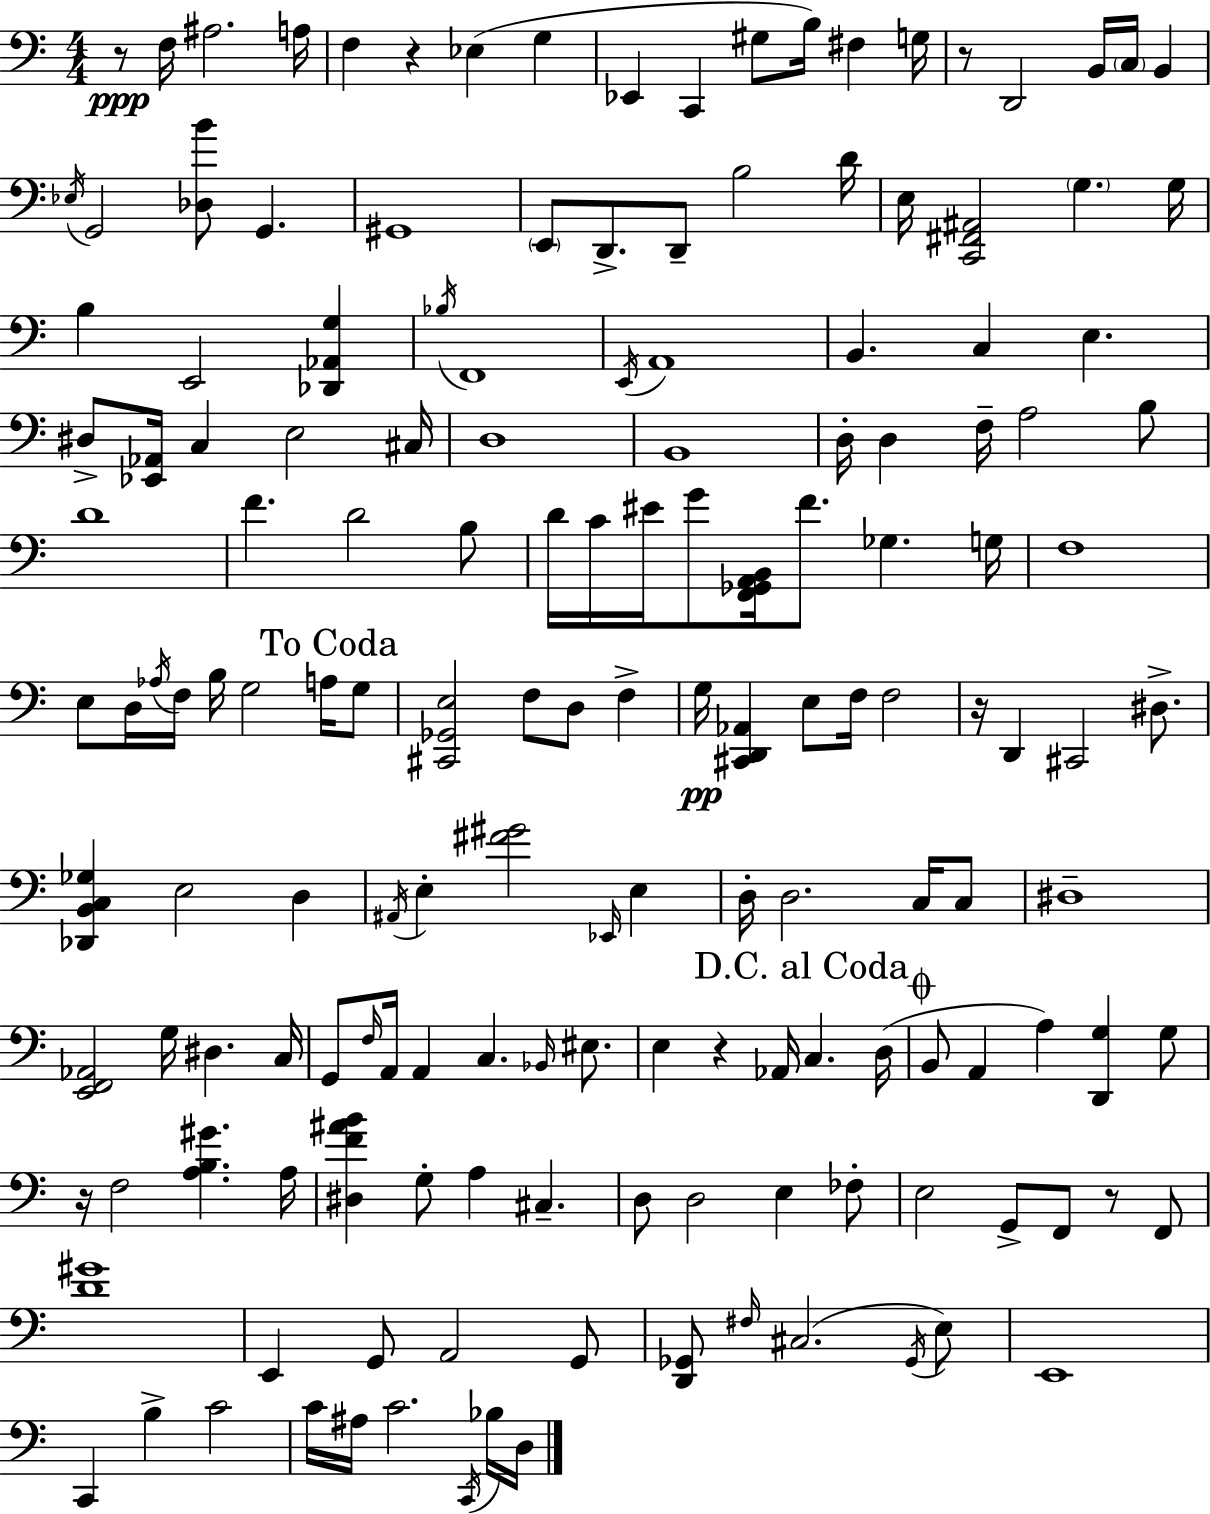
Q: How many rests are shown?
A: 7